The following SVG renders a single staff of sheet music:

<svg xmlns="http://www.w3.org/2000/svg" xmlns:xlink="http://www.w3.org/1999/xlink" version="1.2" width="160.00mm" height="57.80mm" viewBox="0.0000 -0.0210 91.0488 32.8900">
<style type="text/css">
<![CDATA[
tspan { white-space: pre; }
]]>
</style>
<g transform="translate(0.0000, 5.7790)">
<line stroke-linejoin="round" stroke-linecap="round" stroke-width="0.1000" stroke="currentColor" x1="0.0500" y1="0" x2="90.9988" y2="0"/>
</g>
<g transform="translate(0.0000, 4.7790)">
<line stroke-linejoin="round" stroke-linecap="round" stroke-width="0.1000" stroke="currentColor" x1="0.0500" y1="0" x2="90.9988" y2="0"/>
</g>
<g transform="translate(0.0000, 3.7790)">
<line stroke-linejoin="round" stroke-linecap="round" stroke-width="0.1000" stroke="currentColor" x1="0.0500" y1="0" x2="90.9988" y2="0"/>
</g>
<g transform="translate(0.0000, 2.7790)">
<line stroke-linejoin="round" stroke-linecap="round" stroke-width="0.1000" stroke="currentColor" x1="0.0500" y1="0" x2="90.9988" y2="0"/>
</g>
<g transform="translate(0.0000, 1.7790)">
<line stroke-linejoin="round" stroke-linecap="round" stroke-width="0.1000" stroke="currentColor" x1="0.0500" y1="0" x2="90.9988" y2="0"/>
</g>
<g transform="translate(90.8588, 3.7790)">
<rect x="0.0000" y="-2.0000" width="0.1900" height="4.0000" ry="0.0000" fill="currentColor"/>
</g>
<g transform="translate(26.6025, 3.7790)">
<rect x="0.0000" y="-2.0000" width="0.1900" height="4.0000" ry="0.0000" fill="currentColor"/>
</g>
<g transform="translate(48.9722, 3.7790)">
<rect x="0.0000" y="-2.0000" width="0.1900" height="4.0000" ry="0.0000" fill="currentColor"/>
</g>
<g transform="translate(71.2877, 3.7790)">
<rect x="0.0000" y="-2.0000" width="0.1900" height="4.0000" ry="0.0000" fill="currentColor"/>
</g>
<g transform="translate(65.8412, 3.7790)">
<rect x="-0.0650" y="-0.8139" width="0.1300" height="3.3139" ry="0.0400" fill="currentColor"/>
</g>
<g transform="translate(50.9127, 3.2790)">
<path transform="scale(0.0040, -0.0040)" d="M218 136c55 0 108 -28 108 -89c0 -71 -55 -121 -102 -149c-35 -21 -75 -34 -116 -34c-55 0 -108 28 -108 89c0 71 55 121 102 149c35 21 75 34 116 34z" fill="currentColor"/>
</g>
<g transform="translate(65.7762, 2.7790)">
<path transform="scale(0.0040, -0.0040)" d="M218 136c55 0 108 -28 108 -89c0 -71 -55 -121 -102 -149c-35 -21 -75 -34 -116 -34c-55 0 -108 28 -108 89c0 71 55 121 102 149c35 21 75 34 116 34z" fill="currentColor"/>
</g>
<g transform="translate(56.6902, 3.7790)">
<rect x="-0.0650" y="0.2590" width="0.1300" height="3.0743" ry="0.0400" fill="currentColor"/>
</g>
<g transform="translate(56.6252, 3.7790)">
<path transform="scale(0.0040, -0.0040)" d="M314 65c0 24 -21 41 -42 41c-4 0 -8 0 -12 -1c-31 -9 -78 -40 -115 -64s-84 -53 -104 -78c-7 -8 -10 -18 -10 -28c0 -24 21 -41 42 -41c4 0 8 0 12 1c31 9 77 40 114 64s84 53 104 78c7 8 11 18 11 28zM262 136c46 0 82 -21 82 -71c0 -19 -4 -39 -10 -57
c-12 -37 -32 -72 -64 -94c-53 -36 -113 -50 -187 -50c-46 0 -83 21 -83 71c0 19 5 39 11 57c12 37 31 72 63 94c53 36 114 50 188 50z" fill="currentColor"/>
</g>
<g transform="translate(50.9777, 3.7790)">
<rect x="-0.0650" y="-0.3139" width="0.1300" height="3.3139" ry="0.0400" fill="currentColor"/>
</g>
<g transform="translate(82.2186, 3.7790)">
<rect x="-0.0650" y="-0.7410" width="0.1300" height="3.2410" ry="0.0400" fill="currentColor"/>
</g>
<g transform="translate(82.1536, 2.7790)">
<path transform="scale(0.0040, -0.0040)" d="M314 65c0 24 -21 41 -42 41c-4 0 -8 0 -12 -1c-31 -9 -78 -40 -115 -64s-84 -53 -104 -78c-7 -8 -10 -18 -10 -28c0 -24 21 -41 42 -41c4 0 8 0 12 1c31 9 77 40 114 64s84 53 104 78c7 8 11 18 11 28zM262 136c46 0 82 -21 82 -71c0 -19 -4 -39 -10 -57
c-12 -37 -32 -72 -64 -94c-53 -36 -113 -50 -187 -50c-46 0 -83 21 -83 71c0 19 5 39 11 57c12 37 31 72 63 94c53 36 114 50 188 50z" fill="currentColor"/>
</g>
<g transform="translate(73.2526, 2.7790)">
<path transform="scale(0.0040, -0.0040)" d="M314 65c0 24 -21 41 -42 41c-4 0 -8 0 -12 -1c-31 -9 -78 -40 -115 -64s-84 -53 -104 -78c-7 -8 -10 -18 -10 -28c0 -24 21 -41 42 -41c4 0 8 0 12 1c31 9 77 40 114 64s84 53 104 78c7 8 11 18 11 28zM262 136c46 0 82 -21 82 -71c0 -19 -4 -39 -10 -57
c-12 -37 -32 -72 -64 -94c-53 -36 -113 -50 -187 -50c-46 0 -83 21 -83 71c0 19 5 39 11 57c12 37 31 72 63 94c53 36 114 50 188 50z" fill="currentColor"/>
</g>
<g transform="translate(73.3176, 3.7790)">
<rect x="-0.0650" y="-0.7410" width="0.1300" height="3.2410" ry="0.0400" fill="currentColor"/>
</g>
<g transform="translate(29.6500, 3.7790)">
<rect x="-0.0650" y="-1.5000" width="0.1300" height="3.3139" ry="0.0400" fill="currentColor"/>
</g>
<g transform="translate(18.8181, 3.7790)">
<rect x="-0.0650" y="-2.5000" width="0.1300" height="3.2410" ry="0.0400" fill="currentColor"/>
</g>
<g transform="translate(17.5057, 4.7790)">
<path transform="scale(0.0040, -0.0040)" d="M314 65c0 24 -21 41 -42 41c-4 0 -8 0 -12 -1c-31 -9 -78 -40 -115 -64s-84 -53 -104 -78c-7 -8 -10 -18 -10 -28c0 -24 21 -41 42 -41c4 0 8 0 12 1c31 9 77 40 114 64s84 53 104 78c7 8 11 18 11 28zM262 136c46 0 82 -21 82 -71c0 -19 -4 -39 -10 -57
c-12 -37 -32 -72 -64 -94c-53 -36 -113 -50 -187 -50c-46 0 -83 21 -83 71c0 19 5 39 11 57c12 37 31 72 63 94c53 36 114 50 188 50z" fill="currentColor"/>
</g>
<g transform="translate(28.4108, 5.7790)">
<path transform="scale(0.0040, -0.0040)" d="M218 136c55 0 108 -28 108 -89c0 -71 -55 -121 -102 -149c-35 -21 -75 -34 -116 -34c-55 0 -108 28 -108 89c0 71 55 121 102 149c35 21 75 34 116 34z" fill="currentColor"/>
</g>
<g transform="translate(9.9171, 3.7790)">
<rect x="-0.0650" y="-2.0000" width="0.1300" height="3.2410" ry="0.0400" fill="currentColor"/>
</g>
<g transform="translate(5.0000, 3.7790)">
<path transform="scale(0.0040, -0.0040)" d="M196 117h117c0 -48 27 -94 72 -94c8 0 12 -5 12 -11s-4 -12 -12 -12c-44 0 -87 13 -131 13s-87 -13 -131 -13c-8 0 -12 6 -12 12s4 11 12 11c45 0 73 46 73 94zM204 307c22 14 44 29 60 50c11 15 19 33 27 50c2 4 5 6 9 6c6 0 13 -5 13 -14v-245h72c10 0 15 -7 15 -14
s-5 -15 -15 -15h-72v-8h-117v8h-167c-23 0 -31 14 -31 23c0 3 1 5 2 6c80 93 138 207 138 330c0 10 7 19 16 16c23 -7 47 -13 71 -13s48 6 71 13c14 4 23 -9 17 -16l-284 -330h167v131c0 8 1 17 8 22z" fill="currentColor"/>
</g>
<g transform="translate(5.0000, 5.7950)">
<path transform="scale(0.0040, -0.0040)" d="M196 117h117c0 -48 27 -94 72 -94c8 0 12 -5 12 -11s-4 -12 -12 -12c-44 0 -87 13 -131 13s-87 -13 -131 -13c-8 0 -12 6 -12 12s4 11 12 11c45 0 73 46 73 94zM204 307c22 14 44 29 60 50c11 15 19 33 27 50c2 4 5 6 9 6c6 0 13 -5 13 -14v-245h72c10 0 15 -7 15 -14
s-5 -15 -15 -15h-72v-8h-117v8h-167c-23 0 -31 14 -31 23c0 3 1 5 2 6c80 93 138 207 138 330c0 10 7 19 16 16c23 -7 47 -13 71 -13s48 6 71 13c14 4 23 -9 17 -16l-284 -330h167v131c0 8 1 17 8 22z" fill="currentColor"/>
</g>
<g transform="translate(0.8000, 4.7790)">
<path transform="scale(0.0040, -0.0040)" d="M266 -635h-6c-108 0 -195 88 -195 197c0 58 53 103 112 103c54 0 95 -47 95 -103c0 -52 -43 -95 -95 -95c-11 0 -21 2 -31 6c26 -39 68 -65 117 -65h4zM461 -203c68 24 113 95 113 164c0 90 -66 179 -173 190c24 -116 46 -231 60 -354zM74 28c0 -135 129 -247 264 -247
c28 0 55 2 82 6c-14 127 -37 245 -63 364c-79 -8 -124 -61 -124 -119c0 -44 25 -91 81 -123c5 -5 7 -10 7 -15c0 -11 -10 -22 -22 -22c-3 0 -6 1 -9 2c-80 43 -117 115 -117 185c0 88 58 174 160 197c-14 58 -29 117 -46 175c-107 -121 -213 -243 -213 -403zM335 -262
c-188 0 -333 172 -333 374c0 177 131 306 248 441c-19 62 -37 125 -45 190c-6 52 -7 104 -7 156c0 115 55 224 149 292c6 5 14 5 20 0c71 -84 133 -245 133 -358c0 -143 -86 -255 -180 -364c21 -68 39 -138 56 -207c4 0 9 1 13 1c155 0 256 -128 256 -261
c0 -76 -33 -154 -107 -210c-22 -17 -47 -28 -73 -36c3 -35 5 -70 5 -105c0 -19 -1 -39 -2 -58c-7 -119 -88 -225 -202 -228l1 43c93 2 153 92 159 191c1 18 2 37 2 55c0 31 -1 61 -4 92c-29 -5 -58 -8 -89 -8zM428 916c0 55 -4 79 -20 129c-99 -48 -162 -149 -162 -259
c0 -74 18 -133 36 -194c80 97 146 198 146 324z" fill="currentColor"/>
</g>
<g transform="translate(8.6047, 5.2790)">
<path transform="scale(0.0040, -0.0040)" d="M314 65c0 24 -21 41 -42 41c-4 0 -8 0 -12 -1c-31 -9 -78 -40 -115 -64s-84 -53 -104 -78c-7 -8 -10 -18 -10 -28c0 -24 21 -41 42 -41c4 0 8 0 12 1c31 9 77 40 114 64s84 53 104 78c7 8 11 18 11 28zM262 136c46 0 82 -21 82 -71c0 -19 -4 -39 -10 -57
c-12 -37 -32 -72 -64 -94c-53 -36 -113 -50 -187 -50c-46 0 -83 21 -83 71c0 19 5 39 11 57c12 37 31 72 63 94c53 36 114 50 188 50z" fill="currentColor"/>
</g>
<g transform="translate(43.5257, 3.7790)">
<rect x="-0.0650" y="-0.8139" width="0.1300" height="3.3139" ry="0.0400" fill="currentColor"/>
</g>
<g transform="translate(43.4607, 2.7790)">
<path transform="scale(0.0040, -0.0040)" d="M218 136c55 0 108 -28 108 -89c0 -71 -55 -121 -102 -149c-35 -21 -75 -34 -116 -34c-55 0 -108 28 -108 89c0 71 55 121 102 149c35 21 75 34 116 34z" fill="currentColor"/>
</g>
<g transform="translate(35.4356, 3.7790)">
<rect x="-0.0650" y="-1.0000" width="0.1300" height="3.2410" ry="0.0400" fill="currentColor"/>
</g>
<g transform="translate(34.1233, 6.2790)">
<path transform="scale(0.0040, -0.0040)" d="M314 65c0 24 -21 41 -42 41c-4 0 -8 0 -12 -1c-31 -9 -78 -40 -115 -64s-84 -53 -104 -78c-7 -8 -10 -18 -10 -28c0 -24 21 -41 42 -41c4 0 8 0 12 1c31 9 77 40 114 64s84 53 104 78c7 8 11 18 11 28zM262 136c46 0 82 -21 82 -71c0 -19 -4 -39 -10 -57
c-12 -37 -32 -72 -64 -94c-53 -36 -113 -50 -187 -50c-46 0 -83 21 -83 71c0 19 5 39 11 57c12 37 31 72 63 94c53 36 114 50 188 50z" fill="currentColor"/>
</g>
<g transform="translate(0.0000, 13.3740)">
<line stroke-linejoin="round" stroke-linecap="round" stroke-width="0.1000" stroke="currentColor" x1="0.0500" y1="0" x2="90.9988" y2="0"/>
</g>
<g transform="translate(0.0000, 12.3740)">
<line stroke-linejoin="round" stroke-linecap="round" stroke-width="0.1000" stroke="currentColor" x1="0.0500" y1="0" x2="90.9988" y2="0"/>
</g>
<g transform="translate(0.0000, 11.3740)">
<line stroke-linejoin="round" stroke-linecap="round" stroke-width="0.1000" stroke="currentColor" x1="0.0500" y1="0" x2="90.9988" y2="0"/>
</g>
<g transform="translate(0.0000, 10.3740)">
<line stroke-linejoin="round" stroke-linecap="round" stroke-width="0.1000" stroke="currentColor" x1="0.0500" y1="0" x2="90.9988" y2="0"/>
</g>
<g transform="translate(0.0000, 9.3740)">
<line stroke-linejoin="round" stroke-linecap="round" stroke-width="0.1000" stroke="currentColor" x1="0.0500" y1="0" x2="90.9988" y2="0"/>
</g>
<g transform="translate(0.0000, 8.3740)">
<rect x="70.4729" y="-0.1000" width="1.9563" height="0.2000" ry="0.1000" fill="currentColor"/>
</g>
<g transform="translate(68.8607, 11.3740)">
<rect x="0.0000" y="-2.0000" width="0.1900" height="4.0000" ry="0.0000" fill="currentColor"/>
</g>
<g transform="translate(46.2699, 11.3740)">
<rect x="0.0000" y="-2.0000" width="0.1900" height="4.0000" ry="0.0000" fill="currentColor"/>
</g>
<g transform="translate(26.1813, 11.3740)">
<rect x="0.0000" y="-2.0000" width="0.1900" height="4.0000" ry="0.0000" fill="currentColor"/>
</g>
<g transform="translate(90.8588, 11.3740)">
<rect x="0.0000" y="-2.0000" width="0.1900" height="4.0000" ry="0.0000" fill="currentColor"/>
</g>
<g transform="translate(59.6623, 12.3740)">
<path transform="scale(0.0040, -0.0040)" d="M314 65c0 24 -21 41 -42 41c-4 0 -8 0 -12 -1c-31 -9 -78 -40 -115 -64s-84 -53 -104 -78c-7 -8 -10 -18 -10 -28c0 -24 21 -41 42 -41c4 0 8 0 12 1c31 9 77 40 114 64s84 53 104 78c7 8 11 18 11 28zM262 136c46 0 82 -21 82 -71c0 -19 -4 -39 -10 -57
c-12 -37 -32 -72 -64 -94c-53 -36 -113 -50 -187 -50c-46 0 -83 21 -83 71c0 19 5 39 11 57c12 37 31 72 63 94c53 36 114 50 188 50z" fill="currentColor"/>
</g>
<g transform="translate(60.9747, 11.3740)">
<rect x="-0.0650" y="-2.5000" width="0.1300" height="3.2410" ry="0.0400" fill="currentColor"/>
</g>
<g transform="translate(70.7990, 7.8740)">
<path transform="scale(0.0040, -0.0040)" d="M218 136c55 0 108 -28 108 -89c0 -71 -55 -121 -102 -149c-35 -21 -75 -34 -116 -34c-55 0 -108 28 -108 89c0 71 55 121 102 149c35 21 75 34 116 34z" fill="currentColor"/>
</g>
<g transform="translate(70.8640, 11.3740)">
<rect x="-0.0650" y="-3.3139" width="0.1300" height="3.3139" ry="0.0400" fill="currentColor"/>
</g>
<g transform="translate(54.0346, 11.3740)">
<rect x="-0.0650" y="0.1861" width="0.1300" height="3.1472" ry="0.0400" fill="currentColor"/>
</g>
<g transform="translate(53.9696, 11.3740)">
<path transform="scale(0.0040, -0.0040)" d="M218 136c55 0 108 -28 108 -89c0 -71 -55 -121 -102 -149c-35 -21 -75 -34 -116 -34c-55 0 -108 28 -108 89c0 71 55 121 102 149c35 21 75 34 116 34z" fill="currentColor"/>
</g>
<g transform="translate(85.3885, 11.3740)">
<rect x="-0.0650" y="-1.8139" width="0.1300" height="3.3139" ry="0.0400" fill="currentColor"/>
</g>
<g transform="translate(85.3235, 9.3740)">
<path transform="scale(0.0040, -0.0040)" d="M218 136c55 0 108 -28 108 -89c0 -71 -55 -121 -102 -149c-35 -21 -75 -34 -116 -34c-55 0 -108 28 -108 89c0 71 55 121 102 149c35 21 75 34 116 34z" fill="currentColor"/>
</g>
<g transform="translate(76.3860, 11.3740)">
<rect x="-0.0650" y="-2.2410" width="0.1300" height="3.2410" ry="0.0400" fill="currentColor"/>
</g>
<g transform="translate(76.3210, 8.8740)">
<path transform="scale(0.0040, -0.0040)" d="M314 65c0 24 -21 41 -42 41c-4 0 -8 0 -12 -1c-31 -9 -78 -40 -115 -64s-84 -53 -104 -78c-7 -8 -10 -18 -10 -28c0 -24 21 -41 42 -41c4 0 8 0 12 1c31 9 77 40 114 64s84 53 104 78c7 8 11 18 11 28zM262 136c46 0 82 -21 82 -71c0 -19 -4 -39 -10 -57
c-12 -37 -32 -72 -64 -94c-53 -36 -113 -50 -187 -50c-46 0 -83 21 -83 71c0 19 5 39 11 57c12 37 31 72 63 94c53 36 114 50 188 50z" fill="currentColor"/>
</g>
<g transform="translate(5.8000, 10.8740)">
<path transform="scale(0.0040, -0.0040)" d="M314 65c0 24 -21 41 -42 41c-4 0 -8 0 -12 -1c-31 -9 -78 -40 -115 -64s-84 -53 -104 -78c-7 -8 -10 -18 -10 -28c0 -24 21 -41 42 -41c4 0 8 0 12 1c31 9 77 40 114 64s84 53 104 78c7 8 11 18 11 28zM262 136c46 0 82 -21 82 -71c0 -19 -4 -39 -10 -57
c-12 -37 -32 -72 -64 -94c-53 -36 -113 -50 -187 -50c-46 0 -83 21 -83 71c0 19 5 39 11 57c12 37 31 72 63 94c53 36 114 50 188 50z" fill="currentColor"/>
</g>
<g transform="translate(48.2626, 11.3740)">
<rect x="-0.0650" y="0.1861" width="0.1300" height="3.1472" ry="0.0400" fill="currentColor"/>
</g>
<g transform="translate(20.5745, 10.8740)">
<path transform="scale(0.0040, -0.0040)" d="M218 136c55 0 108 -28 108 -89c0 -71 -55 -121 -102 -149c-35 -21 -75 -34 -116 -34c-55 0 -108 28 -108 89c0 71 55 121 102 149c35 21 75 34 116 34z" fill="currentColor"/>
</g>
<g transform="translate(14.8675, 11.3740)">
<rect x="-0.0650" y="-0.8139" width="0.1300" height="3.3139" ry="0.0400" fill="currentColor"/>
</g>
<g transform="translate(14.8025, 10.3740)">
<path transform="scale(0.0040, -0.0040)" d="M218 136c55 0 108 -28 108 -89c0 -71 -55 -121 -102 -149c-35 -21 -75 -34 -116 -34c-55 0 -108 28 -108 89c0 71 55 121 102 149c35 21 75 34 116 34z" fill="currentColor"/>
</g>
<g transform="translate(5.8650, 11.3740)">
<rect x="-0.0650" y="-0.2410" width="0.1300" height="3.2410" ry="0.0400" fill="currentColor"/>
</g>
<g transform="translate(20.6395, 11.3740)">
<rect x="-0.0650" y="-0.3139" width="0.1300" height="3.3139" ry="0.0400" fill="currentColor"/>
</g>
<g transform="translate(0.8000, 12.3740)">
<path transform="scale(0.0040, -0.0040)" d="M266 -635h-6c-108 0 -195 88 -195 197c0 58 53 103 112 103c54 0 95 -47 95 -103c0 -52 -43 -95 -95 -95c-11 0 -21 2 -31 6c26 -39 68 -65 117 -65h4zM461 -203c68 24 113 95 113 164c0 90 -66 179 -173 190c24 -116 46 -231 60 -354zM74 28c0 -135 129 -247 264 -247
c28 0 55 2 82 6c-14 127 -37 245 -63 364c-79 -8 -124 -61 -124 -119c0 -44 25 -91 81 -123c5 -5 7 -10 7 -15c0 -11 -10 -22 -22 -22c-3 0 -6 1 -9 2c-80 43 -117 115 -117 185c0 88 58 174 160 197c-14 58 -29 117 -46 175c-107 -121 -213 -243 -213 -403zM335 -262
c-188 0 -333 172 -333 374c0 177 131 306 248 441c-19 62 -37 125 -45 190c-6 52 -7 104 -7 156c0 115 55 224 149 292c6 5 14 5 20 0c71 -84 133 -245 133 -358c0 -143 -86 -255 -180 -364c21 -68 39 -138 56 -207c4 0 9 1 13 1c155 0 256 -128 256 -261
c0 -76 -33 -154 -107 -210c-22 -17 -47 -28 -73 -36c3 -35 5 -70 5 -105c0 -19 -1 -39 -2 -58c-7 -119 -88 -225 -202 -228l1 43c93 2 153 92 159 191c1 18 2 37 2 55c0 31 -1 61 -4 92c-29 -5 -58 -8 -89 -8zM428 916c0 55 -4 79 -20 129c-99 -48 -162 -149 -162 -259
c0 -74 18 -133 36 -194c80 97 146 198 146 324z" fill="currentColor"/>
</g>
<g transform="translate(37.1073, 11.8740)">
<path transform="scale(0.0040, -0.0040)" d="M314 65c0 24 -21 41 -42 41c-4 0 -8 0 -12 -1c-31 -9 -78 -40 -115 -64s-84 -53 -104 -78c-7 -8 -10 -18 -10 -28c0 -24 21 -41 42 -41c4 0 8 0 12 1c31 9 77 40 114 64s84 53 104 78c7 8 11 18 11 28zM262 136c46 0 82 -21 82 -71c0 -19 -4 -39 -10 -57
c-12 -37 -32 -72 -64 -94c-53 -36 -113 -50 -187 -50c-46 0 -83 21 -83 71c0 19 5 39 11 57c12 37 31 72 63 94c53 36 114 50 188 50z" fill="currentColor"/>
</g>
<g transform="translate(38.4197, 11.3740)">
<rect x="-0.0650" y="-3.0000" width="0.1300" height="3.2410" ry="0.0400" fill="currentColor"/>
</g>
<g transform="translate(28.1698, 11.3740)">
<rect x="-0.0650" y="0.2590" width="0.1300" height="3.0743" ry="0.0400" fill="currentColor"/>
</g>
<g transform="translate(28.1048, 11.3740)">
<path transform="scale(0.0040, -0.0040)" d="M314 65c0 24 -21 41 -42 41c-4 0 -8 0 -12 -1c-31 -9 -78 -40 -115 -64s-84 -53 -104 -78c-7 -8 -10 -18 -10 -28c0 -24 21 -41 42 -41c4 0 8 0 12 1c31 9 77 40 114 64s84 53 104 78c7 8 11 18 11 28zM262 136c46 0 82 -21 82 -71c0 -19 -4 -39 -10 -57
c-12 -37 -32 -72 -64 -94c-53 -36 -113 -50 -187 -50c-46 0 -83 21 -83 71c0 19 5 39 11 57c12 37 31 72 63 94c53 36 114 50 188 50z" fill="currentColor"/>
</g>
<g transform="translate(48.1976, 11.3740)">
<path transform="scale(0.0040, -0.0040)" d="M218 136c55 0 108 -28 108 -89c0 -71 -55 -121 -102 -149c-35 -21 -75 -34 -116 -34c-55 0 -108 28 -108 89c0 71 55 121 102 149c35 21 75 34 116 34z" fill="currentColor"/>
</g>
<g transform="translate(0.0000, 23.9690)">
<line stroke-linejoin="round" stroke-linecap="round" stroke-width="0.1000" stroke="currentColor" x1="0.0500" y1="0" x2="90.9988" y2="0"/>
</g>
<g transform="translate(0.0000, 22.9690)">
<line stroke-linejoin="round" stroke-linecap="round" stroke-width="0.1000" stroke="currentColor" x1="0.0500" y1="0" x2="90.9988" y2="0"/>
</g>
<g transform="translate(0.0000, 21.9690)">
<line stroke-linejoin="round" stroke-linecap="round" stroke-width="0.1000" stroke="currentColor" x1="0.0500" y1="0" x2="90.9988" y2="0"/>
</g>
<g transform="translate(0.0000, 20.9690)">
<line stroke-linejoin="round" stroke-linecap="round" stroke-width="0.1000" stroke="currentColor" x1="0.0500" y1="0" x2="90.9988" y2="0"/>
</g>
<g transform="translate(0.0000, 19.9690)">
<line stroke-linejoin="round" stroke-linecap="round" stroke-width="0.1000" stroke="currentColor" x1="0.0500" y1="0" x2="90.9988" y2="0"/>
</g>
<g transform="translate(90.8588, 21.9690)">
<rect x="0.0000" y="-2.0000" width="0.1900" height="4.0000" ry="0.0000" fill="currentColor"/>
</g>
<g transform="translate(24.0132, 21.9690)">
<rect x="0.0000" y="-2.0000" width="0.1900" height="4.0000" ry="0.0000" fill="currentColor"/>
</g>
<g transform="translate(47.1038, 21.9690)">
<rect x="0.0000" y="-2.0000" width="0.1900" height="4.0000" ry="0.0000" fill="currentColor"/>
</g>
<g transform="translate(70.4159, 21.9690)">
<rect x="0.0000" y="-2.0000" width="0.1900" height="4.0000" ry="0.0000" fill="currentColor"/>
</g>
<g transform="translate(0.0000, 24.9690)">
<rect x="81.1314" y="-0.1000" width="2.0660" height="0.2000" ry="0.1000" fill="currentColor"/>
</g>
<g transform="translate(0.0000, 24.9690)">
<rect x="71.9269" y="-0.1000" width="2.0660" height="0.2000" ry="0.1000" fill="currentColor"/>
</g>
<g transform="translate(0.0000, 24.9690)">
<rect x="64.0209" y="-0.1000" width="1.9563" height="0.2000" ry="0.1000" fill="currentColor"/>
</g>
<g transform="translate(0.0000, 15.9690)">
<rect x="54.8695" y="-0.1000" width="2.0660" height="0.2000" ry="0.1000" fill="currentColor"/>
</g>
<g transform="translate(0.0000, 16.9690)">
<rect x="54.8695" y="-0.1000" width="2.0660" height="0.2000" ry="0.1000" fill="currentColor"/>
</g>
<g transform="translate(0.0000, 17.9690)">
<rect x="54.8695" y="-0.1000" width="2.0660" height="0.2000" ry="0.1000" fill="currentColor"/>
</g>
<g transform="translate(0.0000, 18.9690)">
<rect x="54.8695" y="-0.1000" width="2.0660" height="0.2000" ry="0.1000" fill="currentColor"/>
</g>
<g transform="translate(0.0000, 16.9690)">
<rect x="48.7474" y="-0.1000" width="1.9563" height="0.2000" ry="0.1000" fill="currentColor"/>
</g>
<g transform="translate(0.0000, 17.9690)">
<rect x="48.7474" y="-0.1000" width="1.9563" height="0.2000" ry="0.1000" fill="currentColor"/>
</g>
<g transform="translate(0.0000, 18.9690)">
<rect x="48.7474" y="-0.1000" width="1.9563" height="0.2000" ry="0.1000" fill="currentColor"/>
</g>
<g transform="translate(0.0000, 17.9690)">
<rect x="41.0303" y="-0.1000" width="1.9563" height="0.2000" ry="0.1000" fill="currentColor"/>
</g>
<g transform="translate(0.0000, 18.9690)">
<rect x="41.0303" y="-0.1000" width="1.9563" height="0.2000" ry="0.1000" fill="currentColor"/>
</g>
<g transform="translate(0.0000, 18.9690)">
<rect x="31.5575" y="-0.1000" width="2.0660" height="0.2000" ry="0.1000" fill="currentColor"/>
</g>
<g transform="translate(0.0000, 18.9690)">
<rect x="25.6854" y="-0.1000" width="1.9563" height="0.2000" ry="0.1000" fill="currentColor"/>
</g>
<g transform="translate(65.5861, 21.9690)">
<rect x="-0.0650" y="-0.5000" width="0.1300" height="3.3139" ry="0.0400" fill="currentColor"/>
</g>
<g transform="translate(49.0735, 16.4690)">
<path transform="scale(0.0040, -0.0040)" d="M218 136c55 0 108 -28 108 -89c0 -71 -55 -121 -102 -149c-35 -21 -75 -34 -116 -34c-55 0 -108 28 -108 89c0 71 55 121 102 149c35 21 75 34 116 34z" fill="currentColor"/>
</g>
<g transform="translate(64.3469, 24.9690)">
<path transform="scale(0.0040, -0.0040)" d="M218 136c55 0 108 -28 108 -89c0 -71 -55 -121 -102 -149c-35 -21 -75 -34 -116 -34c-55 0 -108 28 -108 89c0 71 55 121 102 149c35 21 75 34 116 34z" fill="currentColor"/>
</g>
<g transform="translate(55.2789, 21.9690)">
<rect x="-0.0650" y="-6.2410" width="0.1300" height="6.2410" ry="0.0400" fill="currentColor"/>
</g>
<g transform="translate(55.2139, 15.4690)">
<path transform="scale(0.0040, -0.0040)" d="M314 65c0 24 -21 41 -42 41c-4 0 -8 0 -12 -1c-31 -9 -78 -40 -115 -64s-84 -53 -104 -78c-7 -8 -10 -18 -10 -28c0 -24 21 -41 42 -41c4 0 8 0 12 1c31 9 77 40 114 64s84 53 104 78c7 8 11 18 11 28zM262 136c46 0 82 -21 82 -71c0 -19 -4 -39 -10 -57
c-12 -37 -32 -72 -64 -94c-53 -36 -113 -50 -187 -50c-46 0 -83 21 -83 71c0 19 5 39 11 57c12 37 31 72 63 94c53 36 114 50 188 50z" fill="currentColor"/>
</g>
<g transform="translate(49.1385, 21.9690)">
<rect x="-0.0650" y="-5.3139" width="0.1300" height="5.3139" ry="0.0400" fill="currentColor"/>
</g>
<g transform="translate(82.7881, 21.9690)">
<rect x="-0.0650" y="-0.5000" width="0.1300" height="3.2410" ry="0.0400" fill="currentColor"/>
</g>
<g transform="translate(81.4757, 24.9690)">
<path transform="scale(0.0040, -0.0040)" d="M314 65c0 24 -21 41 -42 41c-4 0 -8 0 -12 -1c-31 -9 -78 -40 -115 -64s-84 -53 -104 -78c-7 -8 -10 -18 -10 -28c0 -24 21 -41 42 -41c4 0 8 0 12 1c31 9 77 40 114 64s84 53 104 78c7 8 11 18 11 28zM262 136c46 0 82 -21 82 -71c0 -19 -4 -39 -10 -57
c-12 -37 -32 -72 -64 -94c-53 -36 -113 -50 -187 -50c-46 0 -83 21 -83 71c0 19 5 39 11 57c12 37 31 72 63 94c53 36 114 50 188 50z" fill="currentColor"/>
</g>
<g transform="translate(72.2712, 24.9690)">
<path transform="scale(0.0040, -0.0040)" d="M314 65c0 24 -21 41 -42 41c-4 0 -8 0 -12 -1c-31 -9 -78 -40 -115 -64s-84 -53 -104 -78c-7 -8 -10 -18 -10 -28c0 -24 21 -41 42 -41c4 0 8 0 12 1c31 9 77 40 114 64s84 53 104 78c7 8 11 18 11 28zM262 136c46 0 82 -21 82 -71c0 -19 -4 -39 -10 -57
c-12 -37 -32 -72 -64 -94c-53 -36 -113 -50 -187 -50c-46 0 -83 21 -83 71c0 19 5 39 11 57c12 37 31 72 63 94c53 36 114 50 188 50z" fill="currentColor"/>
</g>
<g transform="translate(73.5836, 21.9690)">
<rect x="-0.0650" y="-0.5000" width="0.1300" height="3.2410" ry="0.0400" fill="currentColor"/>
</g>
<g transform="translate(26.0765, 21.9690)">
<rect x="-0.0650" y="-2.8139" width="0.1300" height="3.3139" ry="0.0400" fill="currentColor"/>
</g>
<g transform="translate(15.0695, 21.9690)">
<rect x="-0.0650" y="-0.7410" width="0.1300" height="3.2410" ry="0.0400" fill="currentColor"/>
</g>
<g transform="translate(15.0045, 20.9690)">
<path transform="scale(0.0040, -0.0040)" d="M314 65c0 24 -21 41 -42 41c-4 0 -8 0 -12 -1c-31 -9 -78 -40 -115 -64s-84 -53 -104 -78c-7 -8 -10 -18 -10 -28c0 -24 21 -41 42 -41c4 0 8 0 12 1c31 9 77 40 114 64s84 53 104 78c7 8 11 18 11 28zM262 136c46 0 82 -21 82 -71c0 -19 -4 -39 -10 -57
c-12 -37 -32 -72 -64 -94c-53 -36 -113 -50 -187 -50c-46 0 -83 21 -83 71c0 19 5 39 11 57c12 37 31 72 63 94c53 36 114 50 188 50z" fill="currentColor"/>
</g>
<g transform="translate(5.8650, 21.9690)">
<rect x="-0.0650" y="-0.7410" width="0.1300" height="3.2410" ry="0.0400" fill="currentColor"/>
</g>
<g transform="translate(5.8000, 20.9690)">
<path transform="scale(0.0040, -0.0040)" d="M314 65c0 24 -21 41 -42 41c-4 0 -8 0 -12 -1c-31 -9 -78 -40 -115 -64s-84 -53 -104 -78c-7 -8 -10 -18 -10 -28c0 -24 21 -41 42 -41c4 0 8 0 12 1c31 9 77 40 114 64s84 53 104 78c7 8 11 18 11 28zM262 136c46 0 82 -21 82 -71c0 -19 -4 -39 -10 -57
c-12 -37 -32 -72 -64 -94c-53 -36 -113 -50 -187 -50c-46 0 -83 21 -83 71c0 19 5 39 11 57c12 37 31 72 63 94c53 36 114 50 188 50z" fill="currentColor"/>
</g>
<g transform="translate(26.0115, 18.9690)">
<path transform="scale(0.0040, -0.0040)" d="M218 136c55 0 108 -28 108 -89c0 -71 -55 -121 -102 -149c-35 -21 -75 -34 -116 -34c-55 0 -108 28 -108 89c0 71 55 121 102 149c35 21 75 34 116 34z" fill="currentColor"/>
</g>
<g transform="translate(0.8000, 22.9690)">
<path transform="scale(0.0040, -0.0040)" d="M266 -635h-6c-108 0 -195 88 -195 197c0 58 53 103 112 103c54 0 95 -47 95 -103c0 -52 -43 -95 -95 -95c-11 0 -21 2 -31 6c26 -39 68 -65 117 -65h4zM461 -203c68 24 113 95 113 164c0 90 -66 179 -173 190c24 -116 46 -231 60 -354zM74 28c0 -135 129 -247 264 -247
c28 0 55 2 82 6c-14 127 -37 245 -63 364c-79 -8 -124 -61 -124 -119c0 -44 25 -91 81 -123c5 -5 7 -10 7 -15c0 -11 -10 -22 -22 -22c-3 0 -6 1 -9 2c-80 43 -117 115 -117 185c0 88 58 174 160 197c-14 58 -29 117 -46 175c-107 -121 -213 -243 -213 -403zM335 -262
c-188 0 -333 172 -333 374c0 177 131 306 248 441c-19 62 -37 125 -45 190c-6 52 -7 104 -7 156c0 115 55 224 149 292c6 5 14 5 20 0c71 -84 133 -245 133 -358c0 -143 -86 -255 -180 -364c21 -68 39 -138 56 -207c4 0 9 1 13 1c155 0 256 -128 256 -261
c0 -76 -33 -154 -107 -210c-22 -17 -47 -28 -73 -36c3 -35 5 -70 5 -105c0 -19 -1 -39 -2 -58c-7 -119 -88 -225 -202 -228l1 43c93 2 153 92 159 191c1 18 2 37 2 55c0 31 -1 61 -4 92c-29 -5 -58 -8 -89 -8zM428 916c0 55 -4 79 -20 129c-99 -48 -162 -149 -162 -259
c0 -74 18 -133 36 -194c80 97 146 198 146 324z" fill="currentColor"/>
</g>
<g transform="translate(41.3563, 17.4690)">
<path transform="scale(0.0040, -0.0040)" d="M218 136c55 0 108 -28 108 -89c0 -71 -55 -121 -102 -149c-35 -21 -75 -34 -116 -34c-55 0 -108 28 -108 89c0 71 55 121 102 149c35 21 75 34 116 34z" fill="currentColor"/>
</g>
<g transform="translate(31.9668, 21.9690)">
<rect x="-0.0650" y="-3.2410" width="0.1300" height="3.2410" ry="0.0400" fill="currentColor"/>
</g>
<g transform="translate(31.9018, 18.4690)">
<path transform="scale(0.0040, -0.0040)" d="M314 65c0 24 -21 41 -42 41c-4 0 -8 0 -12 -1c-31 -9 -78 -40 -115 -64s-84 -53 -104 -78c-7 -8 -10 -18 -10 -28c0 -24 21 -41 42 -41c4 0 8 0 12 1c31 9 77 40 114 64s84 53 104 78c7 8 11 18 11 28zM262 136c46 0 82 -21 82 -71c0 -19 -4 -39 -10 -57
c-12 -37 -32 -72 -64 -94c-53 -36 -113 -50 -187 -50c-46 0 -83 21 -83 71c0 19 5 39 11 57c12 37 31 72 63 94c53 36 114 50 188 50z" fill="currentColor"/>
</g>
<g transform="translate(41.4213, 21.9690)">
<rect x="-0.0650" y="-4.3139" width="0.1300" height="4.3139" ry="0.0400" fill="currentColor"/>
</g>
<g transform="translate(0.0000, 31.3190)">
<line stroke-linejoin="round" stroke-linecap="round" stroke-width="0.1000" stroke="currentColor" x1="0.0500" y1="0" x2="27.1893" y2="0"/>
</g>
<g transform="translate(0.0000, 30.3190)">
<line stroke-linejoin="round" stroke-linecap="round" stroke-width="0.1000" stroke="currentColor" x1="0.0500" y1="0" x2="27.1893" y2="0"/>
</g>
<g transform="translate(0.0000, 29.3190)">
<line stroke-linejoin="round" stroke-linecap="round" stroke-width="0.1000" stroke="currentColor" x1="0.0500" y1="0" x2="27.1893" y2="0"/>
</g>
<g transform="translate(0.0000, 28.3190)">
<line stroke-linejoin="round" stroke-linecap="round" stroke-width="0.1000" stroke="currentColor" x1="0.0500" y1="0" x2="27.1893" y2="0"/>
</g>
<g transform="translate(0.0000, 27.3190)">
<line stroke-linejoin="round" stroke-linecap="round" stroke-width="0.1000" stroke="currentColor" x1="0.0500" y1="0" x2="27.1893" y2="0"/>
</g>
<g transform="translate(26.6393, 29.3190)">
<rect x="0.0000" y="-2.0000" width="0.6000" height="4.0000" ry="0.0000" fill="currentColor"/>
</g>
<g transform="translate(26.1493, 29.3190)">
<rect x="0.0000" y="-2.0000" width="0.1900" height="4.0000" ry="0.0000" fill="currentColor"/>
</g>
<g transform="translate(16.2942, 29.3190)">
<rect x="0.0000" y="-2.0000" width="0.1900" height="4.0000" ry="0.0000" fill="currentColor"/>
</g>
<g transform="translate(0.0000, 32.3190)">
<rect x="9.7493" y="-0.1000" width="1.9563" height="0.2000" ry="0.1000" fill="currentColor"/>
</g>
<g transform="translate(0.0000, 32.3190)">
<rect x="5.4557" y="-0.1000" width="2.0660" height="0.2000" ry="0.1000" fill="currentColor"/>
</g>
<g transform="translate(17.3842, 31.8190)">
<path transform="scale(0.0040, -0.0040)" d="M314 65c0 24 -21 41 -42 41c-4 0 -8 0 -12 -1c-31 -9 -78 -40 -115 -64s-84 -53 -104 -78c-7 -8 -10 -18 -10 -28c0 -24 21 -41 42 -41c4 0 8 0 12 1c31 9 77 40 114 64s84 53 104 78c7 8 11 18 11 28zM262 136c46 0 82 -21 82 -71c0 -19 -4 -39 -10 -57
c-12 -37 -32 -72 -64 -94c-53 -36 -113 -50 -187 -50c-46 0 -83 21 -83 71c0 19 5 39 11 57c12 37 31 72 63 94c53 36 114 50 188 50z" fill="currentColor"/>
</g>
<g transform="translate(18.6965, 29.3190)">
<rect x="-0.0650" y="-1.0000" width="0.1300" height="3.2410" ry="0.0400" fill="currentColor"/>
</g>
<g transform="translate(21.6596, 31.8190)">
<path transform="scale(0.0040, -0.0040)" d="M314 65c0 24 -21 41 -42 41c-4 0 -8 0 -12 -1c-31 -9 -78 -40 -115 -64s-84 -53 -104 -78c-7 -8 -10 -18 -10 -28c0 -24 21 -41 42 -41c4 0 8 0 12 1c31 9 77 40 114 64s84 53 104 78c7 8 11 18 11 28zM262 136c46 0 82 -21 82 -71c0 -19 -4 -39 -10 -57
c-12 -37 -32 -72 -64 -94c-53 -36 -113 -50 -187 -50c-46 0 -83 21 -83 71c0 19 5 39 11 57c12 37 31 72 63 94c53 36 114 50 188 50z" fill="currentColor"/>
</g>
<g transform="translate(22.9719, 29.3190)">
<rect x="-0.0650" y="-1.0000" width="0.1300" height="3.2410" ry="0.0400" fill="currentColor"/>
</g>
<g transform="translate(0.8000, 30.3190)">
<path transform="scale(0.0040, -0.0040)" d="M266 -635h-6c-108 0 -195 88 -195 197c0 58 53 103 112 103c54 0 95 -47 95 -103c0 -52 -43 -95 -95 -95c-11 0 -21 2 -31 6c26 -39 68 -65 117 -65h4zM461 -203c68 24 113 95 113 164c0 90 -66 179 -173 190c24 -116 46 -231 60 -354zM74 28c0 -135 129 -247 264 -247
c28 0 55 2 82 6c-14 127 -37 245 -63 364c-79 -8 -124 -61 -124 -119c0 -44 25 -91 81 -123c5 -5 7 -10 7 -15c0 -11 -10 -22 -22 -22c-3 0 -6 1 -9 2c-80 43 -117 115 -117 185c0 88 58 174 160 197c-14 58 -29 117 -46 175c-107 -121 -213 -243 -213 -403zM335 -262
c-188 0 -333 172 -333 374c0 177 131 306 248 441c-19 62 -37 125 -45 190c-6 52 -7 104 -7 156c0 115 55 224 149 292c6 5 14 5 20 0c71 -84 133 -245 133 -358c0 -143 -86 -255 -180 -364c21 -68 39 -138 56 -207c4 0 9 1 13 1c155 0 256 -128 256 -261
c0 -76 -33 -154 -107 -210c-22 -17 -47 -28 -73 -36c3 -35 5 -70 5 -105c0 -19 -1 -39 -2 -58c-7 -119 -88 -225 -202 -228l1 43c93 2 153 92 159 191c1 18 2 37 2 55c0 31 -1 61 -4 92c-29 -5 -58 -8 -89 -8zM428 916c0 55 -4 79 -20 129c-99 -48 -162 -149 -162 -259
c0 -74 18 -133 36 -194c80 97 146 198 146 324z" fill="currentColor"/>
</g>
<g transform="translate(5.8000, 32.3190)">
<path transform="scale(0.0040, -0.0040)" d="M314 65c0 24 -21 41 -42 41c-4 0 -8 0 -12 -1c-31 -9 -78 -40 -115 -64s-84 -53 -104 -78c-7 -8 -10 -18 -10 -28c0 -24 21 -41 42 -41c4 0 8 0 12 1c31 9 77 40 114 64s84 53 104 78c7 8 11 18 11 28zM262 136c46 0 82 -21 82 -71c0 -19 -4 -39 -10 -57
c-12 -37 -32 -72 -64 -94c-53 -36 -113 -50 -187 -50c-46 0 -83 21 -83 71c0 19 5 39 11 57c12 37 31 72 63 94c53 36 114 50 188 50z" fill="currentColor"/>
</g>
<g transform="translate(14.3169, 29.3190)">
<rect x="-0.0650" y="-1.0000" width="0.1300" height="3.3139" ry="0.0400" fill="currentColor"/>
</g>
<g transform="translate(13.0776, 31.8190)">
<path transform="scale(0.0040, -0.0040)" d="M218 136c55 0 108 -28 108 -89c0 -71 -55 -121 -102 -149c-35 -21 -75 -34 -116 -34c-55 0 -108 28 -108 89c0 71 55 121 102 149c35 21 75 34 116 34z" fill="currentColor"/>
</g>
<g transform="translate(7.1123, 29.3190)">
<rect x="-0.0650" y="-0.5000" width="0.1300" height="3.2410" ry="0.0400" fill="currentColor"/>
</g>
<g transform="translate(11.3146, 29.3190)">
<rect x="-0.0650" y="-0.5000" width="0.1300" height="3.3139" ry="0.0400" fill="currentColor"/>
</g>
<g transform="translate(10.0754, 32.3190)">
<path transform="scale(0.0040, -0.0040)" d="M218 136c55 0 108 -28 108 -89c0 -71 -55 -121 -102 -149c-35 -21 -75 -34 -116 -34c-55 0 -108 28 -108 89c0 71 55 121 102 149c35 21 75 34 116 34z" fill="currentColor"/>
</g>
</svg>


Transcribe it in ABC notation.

X:1
T:
M:4/4
L:1/8
K:C
F4 G4 | E2 D4 d2 | c2 B4 d2 | d4 d4 |
c4 d2 c2 | B4 A4 | B2 B2 G4 | b2 g4 f2 |
d4 d4 | a2 b4 d'2 | f'2 a'4 C2 | C4 C4 |
C4 C2 D2 | D4 D4 |]